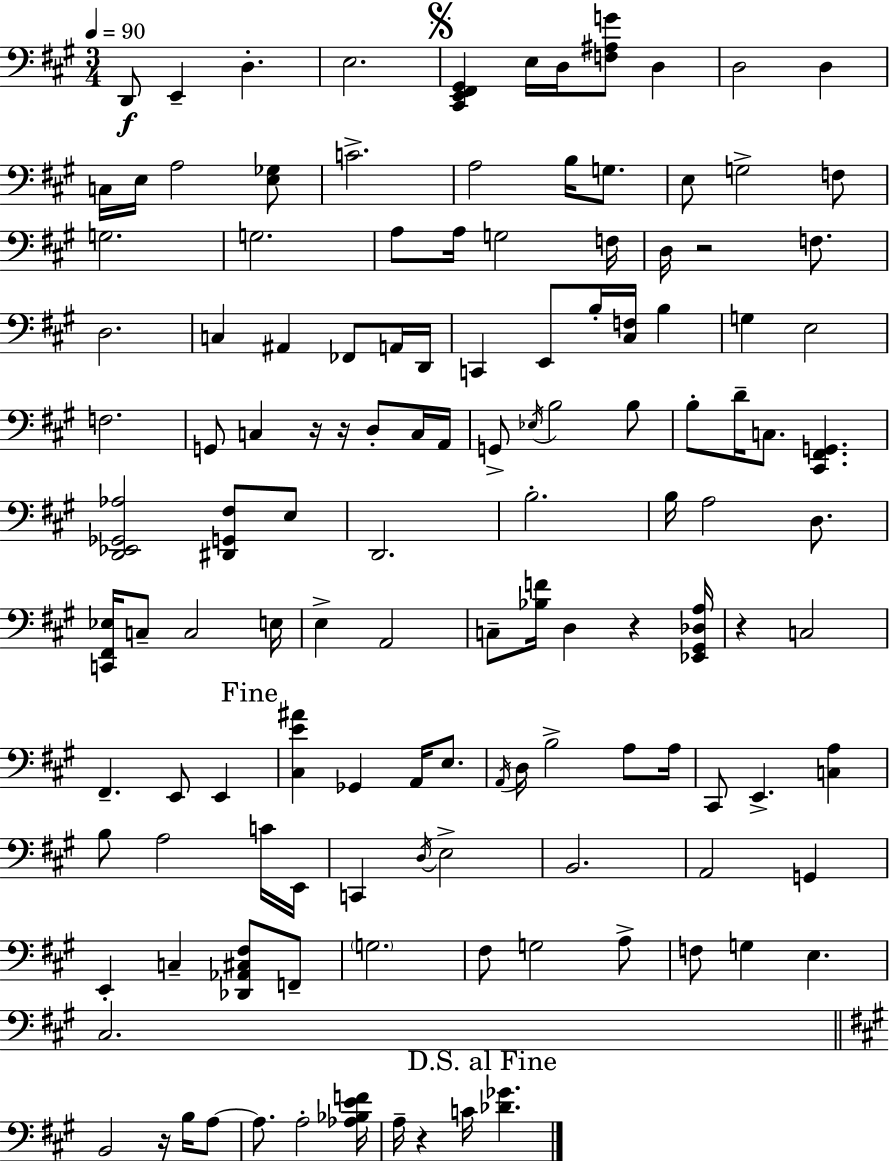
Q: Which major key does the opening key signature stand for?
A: A major